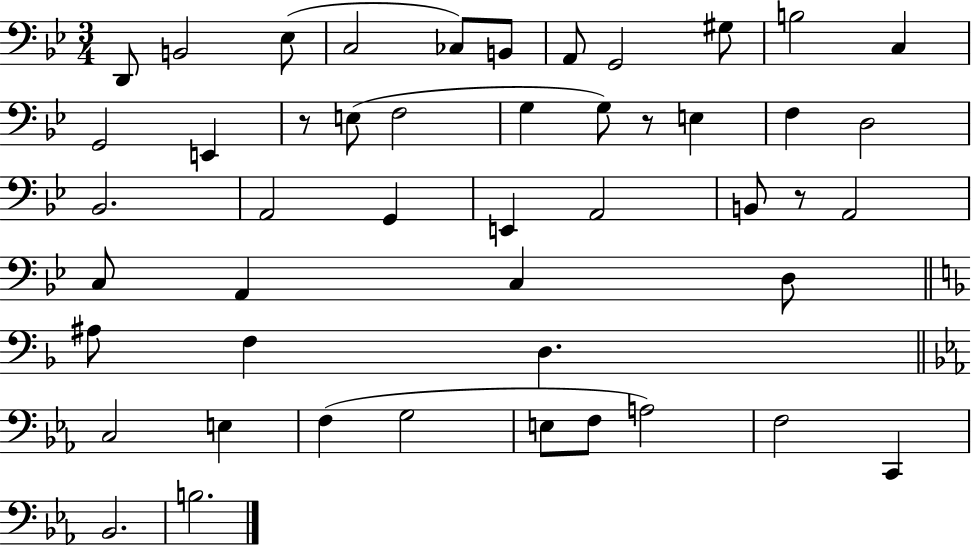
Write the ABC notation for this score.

X:1
T:
M:3/4
L:1/8
K:Bb clef=bass
D,, =B,,4 (E, | C,4 _C,) =B,, | A,, G,,4 ^G, | =B,4 C,2 |
G,,4 =E,,2 | z (=E, F,4 | G,2 G,) z =E,2 | F,2 D,4 |
B,,6 | A,,4 G,,2 | =E,,2 A,,4 | =B,, z A,,4 |
C, A,,2 C,2 D, ||
K:F clef=bass
^A, F,2 D,3 ||
K:Eb clef=bass
C,4 =E,2 | (F,2 G,4 | =E, F, =A,4) | F,4 C,,2 |
B,,6 | =B,6 |]